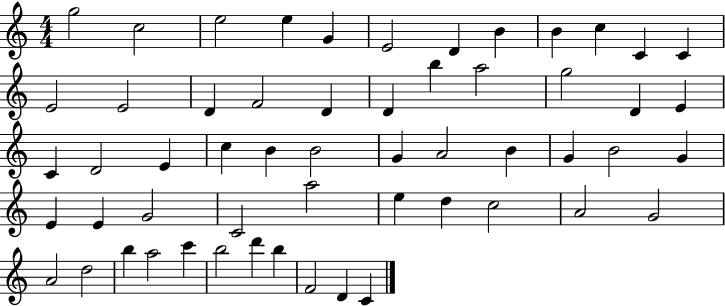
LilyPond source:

{
  \clef treble
  \numericTimeSignature
  \time 4/4
  \key c \major
  g''2 c''2 | e''2 e''4 g'4 | e'2 d'4 b'4 | b'4 c''4 c'4 c'4 | \break e'2 e'2 | d'4 f'2 d'4 | d'4 b''4 a''2 | g''2 d'4 e'4 | \break c'4 d'2 e'4 | c''4 b'4 b'2 | g'4 a'2 b'4 | g'4 b'2 g'4 | \break e'4 e'4 g'2 | c'2 a''2 | e''4 d''4 c''2 | a'2 g'2 | \break a'2 d''2 | b''4 a''2 c'''4 | b''2 d'''4 b''4 | f'2 d'4 c'4 | \break \bar "|."
}